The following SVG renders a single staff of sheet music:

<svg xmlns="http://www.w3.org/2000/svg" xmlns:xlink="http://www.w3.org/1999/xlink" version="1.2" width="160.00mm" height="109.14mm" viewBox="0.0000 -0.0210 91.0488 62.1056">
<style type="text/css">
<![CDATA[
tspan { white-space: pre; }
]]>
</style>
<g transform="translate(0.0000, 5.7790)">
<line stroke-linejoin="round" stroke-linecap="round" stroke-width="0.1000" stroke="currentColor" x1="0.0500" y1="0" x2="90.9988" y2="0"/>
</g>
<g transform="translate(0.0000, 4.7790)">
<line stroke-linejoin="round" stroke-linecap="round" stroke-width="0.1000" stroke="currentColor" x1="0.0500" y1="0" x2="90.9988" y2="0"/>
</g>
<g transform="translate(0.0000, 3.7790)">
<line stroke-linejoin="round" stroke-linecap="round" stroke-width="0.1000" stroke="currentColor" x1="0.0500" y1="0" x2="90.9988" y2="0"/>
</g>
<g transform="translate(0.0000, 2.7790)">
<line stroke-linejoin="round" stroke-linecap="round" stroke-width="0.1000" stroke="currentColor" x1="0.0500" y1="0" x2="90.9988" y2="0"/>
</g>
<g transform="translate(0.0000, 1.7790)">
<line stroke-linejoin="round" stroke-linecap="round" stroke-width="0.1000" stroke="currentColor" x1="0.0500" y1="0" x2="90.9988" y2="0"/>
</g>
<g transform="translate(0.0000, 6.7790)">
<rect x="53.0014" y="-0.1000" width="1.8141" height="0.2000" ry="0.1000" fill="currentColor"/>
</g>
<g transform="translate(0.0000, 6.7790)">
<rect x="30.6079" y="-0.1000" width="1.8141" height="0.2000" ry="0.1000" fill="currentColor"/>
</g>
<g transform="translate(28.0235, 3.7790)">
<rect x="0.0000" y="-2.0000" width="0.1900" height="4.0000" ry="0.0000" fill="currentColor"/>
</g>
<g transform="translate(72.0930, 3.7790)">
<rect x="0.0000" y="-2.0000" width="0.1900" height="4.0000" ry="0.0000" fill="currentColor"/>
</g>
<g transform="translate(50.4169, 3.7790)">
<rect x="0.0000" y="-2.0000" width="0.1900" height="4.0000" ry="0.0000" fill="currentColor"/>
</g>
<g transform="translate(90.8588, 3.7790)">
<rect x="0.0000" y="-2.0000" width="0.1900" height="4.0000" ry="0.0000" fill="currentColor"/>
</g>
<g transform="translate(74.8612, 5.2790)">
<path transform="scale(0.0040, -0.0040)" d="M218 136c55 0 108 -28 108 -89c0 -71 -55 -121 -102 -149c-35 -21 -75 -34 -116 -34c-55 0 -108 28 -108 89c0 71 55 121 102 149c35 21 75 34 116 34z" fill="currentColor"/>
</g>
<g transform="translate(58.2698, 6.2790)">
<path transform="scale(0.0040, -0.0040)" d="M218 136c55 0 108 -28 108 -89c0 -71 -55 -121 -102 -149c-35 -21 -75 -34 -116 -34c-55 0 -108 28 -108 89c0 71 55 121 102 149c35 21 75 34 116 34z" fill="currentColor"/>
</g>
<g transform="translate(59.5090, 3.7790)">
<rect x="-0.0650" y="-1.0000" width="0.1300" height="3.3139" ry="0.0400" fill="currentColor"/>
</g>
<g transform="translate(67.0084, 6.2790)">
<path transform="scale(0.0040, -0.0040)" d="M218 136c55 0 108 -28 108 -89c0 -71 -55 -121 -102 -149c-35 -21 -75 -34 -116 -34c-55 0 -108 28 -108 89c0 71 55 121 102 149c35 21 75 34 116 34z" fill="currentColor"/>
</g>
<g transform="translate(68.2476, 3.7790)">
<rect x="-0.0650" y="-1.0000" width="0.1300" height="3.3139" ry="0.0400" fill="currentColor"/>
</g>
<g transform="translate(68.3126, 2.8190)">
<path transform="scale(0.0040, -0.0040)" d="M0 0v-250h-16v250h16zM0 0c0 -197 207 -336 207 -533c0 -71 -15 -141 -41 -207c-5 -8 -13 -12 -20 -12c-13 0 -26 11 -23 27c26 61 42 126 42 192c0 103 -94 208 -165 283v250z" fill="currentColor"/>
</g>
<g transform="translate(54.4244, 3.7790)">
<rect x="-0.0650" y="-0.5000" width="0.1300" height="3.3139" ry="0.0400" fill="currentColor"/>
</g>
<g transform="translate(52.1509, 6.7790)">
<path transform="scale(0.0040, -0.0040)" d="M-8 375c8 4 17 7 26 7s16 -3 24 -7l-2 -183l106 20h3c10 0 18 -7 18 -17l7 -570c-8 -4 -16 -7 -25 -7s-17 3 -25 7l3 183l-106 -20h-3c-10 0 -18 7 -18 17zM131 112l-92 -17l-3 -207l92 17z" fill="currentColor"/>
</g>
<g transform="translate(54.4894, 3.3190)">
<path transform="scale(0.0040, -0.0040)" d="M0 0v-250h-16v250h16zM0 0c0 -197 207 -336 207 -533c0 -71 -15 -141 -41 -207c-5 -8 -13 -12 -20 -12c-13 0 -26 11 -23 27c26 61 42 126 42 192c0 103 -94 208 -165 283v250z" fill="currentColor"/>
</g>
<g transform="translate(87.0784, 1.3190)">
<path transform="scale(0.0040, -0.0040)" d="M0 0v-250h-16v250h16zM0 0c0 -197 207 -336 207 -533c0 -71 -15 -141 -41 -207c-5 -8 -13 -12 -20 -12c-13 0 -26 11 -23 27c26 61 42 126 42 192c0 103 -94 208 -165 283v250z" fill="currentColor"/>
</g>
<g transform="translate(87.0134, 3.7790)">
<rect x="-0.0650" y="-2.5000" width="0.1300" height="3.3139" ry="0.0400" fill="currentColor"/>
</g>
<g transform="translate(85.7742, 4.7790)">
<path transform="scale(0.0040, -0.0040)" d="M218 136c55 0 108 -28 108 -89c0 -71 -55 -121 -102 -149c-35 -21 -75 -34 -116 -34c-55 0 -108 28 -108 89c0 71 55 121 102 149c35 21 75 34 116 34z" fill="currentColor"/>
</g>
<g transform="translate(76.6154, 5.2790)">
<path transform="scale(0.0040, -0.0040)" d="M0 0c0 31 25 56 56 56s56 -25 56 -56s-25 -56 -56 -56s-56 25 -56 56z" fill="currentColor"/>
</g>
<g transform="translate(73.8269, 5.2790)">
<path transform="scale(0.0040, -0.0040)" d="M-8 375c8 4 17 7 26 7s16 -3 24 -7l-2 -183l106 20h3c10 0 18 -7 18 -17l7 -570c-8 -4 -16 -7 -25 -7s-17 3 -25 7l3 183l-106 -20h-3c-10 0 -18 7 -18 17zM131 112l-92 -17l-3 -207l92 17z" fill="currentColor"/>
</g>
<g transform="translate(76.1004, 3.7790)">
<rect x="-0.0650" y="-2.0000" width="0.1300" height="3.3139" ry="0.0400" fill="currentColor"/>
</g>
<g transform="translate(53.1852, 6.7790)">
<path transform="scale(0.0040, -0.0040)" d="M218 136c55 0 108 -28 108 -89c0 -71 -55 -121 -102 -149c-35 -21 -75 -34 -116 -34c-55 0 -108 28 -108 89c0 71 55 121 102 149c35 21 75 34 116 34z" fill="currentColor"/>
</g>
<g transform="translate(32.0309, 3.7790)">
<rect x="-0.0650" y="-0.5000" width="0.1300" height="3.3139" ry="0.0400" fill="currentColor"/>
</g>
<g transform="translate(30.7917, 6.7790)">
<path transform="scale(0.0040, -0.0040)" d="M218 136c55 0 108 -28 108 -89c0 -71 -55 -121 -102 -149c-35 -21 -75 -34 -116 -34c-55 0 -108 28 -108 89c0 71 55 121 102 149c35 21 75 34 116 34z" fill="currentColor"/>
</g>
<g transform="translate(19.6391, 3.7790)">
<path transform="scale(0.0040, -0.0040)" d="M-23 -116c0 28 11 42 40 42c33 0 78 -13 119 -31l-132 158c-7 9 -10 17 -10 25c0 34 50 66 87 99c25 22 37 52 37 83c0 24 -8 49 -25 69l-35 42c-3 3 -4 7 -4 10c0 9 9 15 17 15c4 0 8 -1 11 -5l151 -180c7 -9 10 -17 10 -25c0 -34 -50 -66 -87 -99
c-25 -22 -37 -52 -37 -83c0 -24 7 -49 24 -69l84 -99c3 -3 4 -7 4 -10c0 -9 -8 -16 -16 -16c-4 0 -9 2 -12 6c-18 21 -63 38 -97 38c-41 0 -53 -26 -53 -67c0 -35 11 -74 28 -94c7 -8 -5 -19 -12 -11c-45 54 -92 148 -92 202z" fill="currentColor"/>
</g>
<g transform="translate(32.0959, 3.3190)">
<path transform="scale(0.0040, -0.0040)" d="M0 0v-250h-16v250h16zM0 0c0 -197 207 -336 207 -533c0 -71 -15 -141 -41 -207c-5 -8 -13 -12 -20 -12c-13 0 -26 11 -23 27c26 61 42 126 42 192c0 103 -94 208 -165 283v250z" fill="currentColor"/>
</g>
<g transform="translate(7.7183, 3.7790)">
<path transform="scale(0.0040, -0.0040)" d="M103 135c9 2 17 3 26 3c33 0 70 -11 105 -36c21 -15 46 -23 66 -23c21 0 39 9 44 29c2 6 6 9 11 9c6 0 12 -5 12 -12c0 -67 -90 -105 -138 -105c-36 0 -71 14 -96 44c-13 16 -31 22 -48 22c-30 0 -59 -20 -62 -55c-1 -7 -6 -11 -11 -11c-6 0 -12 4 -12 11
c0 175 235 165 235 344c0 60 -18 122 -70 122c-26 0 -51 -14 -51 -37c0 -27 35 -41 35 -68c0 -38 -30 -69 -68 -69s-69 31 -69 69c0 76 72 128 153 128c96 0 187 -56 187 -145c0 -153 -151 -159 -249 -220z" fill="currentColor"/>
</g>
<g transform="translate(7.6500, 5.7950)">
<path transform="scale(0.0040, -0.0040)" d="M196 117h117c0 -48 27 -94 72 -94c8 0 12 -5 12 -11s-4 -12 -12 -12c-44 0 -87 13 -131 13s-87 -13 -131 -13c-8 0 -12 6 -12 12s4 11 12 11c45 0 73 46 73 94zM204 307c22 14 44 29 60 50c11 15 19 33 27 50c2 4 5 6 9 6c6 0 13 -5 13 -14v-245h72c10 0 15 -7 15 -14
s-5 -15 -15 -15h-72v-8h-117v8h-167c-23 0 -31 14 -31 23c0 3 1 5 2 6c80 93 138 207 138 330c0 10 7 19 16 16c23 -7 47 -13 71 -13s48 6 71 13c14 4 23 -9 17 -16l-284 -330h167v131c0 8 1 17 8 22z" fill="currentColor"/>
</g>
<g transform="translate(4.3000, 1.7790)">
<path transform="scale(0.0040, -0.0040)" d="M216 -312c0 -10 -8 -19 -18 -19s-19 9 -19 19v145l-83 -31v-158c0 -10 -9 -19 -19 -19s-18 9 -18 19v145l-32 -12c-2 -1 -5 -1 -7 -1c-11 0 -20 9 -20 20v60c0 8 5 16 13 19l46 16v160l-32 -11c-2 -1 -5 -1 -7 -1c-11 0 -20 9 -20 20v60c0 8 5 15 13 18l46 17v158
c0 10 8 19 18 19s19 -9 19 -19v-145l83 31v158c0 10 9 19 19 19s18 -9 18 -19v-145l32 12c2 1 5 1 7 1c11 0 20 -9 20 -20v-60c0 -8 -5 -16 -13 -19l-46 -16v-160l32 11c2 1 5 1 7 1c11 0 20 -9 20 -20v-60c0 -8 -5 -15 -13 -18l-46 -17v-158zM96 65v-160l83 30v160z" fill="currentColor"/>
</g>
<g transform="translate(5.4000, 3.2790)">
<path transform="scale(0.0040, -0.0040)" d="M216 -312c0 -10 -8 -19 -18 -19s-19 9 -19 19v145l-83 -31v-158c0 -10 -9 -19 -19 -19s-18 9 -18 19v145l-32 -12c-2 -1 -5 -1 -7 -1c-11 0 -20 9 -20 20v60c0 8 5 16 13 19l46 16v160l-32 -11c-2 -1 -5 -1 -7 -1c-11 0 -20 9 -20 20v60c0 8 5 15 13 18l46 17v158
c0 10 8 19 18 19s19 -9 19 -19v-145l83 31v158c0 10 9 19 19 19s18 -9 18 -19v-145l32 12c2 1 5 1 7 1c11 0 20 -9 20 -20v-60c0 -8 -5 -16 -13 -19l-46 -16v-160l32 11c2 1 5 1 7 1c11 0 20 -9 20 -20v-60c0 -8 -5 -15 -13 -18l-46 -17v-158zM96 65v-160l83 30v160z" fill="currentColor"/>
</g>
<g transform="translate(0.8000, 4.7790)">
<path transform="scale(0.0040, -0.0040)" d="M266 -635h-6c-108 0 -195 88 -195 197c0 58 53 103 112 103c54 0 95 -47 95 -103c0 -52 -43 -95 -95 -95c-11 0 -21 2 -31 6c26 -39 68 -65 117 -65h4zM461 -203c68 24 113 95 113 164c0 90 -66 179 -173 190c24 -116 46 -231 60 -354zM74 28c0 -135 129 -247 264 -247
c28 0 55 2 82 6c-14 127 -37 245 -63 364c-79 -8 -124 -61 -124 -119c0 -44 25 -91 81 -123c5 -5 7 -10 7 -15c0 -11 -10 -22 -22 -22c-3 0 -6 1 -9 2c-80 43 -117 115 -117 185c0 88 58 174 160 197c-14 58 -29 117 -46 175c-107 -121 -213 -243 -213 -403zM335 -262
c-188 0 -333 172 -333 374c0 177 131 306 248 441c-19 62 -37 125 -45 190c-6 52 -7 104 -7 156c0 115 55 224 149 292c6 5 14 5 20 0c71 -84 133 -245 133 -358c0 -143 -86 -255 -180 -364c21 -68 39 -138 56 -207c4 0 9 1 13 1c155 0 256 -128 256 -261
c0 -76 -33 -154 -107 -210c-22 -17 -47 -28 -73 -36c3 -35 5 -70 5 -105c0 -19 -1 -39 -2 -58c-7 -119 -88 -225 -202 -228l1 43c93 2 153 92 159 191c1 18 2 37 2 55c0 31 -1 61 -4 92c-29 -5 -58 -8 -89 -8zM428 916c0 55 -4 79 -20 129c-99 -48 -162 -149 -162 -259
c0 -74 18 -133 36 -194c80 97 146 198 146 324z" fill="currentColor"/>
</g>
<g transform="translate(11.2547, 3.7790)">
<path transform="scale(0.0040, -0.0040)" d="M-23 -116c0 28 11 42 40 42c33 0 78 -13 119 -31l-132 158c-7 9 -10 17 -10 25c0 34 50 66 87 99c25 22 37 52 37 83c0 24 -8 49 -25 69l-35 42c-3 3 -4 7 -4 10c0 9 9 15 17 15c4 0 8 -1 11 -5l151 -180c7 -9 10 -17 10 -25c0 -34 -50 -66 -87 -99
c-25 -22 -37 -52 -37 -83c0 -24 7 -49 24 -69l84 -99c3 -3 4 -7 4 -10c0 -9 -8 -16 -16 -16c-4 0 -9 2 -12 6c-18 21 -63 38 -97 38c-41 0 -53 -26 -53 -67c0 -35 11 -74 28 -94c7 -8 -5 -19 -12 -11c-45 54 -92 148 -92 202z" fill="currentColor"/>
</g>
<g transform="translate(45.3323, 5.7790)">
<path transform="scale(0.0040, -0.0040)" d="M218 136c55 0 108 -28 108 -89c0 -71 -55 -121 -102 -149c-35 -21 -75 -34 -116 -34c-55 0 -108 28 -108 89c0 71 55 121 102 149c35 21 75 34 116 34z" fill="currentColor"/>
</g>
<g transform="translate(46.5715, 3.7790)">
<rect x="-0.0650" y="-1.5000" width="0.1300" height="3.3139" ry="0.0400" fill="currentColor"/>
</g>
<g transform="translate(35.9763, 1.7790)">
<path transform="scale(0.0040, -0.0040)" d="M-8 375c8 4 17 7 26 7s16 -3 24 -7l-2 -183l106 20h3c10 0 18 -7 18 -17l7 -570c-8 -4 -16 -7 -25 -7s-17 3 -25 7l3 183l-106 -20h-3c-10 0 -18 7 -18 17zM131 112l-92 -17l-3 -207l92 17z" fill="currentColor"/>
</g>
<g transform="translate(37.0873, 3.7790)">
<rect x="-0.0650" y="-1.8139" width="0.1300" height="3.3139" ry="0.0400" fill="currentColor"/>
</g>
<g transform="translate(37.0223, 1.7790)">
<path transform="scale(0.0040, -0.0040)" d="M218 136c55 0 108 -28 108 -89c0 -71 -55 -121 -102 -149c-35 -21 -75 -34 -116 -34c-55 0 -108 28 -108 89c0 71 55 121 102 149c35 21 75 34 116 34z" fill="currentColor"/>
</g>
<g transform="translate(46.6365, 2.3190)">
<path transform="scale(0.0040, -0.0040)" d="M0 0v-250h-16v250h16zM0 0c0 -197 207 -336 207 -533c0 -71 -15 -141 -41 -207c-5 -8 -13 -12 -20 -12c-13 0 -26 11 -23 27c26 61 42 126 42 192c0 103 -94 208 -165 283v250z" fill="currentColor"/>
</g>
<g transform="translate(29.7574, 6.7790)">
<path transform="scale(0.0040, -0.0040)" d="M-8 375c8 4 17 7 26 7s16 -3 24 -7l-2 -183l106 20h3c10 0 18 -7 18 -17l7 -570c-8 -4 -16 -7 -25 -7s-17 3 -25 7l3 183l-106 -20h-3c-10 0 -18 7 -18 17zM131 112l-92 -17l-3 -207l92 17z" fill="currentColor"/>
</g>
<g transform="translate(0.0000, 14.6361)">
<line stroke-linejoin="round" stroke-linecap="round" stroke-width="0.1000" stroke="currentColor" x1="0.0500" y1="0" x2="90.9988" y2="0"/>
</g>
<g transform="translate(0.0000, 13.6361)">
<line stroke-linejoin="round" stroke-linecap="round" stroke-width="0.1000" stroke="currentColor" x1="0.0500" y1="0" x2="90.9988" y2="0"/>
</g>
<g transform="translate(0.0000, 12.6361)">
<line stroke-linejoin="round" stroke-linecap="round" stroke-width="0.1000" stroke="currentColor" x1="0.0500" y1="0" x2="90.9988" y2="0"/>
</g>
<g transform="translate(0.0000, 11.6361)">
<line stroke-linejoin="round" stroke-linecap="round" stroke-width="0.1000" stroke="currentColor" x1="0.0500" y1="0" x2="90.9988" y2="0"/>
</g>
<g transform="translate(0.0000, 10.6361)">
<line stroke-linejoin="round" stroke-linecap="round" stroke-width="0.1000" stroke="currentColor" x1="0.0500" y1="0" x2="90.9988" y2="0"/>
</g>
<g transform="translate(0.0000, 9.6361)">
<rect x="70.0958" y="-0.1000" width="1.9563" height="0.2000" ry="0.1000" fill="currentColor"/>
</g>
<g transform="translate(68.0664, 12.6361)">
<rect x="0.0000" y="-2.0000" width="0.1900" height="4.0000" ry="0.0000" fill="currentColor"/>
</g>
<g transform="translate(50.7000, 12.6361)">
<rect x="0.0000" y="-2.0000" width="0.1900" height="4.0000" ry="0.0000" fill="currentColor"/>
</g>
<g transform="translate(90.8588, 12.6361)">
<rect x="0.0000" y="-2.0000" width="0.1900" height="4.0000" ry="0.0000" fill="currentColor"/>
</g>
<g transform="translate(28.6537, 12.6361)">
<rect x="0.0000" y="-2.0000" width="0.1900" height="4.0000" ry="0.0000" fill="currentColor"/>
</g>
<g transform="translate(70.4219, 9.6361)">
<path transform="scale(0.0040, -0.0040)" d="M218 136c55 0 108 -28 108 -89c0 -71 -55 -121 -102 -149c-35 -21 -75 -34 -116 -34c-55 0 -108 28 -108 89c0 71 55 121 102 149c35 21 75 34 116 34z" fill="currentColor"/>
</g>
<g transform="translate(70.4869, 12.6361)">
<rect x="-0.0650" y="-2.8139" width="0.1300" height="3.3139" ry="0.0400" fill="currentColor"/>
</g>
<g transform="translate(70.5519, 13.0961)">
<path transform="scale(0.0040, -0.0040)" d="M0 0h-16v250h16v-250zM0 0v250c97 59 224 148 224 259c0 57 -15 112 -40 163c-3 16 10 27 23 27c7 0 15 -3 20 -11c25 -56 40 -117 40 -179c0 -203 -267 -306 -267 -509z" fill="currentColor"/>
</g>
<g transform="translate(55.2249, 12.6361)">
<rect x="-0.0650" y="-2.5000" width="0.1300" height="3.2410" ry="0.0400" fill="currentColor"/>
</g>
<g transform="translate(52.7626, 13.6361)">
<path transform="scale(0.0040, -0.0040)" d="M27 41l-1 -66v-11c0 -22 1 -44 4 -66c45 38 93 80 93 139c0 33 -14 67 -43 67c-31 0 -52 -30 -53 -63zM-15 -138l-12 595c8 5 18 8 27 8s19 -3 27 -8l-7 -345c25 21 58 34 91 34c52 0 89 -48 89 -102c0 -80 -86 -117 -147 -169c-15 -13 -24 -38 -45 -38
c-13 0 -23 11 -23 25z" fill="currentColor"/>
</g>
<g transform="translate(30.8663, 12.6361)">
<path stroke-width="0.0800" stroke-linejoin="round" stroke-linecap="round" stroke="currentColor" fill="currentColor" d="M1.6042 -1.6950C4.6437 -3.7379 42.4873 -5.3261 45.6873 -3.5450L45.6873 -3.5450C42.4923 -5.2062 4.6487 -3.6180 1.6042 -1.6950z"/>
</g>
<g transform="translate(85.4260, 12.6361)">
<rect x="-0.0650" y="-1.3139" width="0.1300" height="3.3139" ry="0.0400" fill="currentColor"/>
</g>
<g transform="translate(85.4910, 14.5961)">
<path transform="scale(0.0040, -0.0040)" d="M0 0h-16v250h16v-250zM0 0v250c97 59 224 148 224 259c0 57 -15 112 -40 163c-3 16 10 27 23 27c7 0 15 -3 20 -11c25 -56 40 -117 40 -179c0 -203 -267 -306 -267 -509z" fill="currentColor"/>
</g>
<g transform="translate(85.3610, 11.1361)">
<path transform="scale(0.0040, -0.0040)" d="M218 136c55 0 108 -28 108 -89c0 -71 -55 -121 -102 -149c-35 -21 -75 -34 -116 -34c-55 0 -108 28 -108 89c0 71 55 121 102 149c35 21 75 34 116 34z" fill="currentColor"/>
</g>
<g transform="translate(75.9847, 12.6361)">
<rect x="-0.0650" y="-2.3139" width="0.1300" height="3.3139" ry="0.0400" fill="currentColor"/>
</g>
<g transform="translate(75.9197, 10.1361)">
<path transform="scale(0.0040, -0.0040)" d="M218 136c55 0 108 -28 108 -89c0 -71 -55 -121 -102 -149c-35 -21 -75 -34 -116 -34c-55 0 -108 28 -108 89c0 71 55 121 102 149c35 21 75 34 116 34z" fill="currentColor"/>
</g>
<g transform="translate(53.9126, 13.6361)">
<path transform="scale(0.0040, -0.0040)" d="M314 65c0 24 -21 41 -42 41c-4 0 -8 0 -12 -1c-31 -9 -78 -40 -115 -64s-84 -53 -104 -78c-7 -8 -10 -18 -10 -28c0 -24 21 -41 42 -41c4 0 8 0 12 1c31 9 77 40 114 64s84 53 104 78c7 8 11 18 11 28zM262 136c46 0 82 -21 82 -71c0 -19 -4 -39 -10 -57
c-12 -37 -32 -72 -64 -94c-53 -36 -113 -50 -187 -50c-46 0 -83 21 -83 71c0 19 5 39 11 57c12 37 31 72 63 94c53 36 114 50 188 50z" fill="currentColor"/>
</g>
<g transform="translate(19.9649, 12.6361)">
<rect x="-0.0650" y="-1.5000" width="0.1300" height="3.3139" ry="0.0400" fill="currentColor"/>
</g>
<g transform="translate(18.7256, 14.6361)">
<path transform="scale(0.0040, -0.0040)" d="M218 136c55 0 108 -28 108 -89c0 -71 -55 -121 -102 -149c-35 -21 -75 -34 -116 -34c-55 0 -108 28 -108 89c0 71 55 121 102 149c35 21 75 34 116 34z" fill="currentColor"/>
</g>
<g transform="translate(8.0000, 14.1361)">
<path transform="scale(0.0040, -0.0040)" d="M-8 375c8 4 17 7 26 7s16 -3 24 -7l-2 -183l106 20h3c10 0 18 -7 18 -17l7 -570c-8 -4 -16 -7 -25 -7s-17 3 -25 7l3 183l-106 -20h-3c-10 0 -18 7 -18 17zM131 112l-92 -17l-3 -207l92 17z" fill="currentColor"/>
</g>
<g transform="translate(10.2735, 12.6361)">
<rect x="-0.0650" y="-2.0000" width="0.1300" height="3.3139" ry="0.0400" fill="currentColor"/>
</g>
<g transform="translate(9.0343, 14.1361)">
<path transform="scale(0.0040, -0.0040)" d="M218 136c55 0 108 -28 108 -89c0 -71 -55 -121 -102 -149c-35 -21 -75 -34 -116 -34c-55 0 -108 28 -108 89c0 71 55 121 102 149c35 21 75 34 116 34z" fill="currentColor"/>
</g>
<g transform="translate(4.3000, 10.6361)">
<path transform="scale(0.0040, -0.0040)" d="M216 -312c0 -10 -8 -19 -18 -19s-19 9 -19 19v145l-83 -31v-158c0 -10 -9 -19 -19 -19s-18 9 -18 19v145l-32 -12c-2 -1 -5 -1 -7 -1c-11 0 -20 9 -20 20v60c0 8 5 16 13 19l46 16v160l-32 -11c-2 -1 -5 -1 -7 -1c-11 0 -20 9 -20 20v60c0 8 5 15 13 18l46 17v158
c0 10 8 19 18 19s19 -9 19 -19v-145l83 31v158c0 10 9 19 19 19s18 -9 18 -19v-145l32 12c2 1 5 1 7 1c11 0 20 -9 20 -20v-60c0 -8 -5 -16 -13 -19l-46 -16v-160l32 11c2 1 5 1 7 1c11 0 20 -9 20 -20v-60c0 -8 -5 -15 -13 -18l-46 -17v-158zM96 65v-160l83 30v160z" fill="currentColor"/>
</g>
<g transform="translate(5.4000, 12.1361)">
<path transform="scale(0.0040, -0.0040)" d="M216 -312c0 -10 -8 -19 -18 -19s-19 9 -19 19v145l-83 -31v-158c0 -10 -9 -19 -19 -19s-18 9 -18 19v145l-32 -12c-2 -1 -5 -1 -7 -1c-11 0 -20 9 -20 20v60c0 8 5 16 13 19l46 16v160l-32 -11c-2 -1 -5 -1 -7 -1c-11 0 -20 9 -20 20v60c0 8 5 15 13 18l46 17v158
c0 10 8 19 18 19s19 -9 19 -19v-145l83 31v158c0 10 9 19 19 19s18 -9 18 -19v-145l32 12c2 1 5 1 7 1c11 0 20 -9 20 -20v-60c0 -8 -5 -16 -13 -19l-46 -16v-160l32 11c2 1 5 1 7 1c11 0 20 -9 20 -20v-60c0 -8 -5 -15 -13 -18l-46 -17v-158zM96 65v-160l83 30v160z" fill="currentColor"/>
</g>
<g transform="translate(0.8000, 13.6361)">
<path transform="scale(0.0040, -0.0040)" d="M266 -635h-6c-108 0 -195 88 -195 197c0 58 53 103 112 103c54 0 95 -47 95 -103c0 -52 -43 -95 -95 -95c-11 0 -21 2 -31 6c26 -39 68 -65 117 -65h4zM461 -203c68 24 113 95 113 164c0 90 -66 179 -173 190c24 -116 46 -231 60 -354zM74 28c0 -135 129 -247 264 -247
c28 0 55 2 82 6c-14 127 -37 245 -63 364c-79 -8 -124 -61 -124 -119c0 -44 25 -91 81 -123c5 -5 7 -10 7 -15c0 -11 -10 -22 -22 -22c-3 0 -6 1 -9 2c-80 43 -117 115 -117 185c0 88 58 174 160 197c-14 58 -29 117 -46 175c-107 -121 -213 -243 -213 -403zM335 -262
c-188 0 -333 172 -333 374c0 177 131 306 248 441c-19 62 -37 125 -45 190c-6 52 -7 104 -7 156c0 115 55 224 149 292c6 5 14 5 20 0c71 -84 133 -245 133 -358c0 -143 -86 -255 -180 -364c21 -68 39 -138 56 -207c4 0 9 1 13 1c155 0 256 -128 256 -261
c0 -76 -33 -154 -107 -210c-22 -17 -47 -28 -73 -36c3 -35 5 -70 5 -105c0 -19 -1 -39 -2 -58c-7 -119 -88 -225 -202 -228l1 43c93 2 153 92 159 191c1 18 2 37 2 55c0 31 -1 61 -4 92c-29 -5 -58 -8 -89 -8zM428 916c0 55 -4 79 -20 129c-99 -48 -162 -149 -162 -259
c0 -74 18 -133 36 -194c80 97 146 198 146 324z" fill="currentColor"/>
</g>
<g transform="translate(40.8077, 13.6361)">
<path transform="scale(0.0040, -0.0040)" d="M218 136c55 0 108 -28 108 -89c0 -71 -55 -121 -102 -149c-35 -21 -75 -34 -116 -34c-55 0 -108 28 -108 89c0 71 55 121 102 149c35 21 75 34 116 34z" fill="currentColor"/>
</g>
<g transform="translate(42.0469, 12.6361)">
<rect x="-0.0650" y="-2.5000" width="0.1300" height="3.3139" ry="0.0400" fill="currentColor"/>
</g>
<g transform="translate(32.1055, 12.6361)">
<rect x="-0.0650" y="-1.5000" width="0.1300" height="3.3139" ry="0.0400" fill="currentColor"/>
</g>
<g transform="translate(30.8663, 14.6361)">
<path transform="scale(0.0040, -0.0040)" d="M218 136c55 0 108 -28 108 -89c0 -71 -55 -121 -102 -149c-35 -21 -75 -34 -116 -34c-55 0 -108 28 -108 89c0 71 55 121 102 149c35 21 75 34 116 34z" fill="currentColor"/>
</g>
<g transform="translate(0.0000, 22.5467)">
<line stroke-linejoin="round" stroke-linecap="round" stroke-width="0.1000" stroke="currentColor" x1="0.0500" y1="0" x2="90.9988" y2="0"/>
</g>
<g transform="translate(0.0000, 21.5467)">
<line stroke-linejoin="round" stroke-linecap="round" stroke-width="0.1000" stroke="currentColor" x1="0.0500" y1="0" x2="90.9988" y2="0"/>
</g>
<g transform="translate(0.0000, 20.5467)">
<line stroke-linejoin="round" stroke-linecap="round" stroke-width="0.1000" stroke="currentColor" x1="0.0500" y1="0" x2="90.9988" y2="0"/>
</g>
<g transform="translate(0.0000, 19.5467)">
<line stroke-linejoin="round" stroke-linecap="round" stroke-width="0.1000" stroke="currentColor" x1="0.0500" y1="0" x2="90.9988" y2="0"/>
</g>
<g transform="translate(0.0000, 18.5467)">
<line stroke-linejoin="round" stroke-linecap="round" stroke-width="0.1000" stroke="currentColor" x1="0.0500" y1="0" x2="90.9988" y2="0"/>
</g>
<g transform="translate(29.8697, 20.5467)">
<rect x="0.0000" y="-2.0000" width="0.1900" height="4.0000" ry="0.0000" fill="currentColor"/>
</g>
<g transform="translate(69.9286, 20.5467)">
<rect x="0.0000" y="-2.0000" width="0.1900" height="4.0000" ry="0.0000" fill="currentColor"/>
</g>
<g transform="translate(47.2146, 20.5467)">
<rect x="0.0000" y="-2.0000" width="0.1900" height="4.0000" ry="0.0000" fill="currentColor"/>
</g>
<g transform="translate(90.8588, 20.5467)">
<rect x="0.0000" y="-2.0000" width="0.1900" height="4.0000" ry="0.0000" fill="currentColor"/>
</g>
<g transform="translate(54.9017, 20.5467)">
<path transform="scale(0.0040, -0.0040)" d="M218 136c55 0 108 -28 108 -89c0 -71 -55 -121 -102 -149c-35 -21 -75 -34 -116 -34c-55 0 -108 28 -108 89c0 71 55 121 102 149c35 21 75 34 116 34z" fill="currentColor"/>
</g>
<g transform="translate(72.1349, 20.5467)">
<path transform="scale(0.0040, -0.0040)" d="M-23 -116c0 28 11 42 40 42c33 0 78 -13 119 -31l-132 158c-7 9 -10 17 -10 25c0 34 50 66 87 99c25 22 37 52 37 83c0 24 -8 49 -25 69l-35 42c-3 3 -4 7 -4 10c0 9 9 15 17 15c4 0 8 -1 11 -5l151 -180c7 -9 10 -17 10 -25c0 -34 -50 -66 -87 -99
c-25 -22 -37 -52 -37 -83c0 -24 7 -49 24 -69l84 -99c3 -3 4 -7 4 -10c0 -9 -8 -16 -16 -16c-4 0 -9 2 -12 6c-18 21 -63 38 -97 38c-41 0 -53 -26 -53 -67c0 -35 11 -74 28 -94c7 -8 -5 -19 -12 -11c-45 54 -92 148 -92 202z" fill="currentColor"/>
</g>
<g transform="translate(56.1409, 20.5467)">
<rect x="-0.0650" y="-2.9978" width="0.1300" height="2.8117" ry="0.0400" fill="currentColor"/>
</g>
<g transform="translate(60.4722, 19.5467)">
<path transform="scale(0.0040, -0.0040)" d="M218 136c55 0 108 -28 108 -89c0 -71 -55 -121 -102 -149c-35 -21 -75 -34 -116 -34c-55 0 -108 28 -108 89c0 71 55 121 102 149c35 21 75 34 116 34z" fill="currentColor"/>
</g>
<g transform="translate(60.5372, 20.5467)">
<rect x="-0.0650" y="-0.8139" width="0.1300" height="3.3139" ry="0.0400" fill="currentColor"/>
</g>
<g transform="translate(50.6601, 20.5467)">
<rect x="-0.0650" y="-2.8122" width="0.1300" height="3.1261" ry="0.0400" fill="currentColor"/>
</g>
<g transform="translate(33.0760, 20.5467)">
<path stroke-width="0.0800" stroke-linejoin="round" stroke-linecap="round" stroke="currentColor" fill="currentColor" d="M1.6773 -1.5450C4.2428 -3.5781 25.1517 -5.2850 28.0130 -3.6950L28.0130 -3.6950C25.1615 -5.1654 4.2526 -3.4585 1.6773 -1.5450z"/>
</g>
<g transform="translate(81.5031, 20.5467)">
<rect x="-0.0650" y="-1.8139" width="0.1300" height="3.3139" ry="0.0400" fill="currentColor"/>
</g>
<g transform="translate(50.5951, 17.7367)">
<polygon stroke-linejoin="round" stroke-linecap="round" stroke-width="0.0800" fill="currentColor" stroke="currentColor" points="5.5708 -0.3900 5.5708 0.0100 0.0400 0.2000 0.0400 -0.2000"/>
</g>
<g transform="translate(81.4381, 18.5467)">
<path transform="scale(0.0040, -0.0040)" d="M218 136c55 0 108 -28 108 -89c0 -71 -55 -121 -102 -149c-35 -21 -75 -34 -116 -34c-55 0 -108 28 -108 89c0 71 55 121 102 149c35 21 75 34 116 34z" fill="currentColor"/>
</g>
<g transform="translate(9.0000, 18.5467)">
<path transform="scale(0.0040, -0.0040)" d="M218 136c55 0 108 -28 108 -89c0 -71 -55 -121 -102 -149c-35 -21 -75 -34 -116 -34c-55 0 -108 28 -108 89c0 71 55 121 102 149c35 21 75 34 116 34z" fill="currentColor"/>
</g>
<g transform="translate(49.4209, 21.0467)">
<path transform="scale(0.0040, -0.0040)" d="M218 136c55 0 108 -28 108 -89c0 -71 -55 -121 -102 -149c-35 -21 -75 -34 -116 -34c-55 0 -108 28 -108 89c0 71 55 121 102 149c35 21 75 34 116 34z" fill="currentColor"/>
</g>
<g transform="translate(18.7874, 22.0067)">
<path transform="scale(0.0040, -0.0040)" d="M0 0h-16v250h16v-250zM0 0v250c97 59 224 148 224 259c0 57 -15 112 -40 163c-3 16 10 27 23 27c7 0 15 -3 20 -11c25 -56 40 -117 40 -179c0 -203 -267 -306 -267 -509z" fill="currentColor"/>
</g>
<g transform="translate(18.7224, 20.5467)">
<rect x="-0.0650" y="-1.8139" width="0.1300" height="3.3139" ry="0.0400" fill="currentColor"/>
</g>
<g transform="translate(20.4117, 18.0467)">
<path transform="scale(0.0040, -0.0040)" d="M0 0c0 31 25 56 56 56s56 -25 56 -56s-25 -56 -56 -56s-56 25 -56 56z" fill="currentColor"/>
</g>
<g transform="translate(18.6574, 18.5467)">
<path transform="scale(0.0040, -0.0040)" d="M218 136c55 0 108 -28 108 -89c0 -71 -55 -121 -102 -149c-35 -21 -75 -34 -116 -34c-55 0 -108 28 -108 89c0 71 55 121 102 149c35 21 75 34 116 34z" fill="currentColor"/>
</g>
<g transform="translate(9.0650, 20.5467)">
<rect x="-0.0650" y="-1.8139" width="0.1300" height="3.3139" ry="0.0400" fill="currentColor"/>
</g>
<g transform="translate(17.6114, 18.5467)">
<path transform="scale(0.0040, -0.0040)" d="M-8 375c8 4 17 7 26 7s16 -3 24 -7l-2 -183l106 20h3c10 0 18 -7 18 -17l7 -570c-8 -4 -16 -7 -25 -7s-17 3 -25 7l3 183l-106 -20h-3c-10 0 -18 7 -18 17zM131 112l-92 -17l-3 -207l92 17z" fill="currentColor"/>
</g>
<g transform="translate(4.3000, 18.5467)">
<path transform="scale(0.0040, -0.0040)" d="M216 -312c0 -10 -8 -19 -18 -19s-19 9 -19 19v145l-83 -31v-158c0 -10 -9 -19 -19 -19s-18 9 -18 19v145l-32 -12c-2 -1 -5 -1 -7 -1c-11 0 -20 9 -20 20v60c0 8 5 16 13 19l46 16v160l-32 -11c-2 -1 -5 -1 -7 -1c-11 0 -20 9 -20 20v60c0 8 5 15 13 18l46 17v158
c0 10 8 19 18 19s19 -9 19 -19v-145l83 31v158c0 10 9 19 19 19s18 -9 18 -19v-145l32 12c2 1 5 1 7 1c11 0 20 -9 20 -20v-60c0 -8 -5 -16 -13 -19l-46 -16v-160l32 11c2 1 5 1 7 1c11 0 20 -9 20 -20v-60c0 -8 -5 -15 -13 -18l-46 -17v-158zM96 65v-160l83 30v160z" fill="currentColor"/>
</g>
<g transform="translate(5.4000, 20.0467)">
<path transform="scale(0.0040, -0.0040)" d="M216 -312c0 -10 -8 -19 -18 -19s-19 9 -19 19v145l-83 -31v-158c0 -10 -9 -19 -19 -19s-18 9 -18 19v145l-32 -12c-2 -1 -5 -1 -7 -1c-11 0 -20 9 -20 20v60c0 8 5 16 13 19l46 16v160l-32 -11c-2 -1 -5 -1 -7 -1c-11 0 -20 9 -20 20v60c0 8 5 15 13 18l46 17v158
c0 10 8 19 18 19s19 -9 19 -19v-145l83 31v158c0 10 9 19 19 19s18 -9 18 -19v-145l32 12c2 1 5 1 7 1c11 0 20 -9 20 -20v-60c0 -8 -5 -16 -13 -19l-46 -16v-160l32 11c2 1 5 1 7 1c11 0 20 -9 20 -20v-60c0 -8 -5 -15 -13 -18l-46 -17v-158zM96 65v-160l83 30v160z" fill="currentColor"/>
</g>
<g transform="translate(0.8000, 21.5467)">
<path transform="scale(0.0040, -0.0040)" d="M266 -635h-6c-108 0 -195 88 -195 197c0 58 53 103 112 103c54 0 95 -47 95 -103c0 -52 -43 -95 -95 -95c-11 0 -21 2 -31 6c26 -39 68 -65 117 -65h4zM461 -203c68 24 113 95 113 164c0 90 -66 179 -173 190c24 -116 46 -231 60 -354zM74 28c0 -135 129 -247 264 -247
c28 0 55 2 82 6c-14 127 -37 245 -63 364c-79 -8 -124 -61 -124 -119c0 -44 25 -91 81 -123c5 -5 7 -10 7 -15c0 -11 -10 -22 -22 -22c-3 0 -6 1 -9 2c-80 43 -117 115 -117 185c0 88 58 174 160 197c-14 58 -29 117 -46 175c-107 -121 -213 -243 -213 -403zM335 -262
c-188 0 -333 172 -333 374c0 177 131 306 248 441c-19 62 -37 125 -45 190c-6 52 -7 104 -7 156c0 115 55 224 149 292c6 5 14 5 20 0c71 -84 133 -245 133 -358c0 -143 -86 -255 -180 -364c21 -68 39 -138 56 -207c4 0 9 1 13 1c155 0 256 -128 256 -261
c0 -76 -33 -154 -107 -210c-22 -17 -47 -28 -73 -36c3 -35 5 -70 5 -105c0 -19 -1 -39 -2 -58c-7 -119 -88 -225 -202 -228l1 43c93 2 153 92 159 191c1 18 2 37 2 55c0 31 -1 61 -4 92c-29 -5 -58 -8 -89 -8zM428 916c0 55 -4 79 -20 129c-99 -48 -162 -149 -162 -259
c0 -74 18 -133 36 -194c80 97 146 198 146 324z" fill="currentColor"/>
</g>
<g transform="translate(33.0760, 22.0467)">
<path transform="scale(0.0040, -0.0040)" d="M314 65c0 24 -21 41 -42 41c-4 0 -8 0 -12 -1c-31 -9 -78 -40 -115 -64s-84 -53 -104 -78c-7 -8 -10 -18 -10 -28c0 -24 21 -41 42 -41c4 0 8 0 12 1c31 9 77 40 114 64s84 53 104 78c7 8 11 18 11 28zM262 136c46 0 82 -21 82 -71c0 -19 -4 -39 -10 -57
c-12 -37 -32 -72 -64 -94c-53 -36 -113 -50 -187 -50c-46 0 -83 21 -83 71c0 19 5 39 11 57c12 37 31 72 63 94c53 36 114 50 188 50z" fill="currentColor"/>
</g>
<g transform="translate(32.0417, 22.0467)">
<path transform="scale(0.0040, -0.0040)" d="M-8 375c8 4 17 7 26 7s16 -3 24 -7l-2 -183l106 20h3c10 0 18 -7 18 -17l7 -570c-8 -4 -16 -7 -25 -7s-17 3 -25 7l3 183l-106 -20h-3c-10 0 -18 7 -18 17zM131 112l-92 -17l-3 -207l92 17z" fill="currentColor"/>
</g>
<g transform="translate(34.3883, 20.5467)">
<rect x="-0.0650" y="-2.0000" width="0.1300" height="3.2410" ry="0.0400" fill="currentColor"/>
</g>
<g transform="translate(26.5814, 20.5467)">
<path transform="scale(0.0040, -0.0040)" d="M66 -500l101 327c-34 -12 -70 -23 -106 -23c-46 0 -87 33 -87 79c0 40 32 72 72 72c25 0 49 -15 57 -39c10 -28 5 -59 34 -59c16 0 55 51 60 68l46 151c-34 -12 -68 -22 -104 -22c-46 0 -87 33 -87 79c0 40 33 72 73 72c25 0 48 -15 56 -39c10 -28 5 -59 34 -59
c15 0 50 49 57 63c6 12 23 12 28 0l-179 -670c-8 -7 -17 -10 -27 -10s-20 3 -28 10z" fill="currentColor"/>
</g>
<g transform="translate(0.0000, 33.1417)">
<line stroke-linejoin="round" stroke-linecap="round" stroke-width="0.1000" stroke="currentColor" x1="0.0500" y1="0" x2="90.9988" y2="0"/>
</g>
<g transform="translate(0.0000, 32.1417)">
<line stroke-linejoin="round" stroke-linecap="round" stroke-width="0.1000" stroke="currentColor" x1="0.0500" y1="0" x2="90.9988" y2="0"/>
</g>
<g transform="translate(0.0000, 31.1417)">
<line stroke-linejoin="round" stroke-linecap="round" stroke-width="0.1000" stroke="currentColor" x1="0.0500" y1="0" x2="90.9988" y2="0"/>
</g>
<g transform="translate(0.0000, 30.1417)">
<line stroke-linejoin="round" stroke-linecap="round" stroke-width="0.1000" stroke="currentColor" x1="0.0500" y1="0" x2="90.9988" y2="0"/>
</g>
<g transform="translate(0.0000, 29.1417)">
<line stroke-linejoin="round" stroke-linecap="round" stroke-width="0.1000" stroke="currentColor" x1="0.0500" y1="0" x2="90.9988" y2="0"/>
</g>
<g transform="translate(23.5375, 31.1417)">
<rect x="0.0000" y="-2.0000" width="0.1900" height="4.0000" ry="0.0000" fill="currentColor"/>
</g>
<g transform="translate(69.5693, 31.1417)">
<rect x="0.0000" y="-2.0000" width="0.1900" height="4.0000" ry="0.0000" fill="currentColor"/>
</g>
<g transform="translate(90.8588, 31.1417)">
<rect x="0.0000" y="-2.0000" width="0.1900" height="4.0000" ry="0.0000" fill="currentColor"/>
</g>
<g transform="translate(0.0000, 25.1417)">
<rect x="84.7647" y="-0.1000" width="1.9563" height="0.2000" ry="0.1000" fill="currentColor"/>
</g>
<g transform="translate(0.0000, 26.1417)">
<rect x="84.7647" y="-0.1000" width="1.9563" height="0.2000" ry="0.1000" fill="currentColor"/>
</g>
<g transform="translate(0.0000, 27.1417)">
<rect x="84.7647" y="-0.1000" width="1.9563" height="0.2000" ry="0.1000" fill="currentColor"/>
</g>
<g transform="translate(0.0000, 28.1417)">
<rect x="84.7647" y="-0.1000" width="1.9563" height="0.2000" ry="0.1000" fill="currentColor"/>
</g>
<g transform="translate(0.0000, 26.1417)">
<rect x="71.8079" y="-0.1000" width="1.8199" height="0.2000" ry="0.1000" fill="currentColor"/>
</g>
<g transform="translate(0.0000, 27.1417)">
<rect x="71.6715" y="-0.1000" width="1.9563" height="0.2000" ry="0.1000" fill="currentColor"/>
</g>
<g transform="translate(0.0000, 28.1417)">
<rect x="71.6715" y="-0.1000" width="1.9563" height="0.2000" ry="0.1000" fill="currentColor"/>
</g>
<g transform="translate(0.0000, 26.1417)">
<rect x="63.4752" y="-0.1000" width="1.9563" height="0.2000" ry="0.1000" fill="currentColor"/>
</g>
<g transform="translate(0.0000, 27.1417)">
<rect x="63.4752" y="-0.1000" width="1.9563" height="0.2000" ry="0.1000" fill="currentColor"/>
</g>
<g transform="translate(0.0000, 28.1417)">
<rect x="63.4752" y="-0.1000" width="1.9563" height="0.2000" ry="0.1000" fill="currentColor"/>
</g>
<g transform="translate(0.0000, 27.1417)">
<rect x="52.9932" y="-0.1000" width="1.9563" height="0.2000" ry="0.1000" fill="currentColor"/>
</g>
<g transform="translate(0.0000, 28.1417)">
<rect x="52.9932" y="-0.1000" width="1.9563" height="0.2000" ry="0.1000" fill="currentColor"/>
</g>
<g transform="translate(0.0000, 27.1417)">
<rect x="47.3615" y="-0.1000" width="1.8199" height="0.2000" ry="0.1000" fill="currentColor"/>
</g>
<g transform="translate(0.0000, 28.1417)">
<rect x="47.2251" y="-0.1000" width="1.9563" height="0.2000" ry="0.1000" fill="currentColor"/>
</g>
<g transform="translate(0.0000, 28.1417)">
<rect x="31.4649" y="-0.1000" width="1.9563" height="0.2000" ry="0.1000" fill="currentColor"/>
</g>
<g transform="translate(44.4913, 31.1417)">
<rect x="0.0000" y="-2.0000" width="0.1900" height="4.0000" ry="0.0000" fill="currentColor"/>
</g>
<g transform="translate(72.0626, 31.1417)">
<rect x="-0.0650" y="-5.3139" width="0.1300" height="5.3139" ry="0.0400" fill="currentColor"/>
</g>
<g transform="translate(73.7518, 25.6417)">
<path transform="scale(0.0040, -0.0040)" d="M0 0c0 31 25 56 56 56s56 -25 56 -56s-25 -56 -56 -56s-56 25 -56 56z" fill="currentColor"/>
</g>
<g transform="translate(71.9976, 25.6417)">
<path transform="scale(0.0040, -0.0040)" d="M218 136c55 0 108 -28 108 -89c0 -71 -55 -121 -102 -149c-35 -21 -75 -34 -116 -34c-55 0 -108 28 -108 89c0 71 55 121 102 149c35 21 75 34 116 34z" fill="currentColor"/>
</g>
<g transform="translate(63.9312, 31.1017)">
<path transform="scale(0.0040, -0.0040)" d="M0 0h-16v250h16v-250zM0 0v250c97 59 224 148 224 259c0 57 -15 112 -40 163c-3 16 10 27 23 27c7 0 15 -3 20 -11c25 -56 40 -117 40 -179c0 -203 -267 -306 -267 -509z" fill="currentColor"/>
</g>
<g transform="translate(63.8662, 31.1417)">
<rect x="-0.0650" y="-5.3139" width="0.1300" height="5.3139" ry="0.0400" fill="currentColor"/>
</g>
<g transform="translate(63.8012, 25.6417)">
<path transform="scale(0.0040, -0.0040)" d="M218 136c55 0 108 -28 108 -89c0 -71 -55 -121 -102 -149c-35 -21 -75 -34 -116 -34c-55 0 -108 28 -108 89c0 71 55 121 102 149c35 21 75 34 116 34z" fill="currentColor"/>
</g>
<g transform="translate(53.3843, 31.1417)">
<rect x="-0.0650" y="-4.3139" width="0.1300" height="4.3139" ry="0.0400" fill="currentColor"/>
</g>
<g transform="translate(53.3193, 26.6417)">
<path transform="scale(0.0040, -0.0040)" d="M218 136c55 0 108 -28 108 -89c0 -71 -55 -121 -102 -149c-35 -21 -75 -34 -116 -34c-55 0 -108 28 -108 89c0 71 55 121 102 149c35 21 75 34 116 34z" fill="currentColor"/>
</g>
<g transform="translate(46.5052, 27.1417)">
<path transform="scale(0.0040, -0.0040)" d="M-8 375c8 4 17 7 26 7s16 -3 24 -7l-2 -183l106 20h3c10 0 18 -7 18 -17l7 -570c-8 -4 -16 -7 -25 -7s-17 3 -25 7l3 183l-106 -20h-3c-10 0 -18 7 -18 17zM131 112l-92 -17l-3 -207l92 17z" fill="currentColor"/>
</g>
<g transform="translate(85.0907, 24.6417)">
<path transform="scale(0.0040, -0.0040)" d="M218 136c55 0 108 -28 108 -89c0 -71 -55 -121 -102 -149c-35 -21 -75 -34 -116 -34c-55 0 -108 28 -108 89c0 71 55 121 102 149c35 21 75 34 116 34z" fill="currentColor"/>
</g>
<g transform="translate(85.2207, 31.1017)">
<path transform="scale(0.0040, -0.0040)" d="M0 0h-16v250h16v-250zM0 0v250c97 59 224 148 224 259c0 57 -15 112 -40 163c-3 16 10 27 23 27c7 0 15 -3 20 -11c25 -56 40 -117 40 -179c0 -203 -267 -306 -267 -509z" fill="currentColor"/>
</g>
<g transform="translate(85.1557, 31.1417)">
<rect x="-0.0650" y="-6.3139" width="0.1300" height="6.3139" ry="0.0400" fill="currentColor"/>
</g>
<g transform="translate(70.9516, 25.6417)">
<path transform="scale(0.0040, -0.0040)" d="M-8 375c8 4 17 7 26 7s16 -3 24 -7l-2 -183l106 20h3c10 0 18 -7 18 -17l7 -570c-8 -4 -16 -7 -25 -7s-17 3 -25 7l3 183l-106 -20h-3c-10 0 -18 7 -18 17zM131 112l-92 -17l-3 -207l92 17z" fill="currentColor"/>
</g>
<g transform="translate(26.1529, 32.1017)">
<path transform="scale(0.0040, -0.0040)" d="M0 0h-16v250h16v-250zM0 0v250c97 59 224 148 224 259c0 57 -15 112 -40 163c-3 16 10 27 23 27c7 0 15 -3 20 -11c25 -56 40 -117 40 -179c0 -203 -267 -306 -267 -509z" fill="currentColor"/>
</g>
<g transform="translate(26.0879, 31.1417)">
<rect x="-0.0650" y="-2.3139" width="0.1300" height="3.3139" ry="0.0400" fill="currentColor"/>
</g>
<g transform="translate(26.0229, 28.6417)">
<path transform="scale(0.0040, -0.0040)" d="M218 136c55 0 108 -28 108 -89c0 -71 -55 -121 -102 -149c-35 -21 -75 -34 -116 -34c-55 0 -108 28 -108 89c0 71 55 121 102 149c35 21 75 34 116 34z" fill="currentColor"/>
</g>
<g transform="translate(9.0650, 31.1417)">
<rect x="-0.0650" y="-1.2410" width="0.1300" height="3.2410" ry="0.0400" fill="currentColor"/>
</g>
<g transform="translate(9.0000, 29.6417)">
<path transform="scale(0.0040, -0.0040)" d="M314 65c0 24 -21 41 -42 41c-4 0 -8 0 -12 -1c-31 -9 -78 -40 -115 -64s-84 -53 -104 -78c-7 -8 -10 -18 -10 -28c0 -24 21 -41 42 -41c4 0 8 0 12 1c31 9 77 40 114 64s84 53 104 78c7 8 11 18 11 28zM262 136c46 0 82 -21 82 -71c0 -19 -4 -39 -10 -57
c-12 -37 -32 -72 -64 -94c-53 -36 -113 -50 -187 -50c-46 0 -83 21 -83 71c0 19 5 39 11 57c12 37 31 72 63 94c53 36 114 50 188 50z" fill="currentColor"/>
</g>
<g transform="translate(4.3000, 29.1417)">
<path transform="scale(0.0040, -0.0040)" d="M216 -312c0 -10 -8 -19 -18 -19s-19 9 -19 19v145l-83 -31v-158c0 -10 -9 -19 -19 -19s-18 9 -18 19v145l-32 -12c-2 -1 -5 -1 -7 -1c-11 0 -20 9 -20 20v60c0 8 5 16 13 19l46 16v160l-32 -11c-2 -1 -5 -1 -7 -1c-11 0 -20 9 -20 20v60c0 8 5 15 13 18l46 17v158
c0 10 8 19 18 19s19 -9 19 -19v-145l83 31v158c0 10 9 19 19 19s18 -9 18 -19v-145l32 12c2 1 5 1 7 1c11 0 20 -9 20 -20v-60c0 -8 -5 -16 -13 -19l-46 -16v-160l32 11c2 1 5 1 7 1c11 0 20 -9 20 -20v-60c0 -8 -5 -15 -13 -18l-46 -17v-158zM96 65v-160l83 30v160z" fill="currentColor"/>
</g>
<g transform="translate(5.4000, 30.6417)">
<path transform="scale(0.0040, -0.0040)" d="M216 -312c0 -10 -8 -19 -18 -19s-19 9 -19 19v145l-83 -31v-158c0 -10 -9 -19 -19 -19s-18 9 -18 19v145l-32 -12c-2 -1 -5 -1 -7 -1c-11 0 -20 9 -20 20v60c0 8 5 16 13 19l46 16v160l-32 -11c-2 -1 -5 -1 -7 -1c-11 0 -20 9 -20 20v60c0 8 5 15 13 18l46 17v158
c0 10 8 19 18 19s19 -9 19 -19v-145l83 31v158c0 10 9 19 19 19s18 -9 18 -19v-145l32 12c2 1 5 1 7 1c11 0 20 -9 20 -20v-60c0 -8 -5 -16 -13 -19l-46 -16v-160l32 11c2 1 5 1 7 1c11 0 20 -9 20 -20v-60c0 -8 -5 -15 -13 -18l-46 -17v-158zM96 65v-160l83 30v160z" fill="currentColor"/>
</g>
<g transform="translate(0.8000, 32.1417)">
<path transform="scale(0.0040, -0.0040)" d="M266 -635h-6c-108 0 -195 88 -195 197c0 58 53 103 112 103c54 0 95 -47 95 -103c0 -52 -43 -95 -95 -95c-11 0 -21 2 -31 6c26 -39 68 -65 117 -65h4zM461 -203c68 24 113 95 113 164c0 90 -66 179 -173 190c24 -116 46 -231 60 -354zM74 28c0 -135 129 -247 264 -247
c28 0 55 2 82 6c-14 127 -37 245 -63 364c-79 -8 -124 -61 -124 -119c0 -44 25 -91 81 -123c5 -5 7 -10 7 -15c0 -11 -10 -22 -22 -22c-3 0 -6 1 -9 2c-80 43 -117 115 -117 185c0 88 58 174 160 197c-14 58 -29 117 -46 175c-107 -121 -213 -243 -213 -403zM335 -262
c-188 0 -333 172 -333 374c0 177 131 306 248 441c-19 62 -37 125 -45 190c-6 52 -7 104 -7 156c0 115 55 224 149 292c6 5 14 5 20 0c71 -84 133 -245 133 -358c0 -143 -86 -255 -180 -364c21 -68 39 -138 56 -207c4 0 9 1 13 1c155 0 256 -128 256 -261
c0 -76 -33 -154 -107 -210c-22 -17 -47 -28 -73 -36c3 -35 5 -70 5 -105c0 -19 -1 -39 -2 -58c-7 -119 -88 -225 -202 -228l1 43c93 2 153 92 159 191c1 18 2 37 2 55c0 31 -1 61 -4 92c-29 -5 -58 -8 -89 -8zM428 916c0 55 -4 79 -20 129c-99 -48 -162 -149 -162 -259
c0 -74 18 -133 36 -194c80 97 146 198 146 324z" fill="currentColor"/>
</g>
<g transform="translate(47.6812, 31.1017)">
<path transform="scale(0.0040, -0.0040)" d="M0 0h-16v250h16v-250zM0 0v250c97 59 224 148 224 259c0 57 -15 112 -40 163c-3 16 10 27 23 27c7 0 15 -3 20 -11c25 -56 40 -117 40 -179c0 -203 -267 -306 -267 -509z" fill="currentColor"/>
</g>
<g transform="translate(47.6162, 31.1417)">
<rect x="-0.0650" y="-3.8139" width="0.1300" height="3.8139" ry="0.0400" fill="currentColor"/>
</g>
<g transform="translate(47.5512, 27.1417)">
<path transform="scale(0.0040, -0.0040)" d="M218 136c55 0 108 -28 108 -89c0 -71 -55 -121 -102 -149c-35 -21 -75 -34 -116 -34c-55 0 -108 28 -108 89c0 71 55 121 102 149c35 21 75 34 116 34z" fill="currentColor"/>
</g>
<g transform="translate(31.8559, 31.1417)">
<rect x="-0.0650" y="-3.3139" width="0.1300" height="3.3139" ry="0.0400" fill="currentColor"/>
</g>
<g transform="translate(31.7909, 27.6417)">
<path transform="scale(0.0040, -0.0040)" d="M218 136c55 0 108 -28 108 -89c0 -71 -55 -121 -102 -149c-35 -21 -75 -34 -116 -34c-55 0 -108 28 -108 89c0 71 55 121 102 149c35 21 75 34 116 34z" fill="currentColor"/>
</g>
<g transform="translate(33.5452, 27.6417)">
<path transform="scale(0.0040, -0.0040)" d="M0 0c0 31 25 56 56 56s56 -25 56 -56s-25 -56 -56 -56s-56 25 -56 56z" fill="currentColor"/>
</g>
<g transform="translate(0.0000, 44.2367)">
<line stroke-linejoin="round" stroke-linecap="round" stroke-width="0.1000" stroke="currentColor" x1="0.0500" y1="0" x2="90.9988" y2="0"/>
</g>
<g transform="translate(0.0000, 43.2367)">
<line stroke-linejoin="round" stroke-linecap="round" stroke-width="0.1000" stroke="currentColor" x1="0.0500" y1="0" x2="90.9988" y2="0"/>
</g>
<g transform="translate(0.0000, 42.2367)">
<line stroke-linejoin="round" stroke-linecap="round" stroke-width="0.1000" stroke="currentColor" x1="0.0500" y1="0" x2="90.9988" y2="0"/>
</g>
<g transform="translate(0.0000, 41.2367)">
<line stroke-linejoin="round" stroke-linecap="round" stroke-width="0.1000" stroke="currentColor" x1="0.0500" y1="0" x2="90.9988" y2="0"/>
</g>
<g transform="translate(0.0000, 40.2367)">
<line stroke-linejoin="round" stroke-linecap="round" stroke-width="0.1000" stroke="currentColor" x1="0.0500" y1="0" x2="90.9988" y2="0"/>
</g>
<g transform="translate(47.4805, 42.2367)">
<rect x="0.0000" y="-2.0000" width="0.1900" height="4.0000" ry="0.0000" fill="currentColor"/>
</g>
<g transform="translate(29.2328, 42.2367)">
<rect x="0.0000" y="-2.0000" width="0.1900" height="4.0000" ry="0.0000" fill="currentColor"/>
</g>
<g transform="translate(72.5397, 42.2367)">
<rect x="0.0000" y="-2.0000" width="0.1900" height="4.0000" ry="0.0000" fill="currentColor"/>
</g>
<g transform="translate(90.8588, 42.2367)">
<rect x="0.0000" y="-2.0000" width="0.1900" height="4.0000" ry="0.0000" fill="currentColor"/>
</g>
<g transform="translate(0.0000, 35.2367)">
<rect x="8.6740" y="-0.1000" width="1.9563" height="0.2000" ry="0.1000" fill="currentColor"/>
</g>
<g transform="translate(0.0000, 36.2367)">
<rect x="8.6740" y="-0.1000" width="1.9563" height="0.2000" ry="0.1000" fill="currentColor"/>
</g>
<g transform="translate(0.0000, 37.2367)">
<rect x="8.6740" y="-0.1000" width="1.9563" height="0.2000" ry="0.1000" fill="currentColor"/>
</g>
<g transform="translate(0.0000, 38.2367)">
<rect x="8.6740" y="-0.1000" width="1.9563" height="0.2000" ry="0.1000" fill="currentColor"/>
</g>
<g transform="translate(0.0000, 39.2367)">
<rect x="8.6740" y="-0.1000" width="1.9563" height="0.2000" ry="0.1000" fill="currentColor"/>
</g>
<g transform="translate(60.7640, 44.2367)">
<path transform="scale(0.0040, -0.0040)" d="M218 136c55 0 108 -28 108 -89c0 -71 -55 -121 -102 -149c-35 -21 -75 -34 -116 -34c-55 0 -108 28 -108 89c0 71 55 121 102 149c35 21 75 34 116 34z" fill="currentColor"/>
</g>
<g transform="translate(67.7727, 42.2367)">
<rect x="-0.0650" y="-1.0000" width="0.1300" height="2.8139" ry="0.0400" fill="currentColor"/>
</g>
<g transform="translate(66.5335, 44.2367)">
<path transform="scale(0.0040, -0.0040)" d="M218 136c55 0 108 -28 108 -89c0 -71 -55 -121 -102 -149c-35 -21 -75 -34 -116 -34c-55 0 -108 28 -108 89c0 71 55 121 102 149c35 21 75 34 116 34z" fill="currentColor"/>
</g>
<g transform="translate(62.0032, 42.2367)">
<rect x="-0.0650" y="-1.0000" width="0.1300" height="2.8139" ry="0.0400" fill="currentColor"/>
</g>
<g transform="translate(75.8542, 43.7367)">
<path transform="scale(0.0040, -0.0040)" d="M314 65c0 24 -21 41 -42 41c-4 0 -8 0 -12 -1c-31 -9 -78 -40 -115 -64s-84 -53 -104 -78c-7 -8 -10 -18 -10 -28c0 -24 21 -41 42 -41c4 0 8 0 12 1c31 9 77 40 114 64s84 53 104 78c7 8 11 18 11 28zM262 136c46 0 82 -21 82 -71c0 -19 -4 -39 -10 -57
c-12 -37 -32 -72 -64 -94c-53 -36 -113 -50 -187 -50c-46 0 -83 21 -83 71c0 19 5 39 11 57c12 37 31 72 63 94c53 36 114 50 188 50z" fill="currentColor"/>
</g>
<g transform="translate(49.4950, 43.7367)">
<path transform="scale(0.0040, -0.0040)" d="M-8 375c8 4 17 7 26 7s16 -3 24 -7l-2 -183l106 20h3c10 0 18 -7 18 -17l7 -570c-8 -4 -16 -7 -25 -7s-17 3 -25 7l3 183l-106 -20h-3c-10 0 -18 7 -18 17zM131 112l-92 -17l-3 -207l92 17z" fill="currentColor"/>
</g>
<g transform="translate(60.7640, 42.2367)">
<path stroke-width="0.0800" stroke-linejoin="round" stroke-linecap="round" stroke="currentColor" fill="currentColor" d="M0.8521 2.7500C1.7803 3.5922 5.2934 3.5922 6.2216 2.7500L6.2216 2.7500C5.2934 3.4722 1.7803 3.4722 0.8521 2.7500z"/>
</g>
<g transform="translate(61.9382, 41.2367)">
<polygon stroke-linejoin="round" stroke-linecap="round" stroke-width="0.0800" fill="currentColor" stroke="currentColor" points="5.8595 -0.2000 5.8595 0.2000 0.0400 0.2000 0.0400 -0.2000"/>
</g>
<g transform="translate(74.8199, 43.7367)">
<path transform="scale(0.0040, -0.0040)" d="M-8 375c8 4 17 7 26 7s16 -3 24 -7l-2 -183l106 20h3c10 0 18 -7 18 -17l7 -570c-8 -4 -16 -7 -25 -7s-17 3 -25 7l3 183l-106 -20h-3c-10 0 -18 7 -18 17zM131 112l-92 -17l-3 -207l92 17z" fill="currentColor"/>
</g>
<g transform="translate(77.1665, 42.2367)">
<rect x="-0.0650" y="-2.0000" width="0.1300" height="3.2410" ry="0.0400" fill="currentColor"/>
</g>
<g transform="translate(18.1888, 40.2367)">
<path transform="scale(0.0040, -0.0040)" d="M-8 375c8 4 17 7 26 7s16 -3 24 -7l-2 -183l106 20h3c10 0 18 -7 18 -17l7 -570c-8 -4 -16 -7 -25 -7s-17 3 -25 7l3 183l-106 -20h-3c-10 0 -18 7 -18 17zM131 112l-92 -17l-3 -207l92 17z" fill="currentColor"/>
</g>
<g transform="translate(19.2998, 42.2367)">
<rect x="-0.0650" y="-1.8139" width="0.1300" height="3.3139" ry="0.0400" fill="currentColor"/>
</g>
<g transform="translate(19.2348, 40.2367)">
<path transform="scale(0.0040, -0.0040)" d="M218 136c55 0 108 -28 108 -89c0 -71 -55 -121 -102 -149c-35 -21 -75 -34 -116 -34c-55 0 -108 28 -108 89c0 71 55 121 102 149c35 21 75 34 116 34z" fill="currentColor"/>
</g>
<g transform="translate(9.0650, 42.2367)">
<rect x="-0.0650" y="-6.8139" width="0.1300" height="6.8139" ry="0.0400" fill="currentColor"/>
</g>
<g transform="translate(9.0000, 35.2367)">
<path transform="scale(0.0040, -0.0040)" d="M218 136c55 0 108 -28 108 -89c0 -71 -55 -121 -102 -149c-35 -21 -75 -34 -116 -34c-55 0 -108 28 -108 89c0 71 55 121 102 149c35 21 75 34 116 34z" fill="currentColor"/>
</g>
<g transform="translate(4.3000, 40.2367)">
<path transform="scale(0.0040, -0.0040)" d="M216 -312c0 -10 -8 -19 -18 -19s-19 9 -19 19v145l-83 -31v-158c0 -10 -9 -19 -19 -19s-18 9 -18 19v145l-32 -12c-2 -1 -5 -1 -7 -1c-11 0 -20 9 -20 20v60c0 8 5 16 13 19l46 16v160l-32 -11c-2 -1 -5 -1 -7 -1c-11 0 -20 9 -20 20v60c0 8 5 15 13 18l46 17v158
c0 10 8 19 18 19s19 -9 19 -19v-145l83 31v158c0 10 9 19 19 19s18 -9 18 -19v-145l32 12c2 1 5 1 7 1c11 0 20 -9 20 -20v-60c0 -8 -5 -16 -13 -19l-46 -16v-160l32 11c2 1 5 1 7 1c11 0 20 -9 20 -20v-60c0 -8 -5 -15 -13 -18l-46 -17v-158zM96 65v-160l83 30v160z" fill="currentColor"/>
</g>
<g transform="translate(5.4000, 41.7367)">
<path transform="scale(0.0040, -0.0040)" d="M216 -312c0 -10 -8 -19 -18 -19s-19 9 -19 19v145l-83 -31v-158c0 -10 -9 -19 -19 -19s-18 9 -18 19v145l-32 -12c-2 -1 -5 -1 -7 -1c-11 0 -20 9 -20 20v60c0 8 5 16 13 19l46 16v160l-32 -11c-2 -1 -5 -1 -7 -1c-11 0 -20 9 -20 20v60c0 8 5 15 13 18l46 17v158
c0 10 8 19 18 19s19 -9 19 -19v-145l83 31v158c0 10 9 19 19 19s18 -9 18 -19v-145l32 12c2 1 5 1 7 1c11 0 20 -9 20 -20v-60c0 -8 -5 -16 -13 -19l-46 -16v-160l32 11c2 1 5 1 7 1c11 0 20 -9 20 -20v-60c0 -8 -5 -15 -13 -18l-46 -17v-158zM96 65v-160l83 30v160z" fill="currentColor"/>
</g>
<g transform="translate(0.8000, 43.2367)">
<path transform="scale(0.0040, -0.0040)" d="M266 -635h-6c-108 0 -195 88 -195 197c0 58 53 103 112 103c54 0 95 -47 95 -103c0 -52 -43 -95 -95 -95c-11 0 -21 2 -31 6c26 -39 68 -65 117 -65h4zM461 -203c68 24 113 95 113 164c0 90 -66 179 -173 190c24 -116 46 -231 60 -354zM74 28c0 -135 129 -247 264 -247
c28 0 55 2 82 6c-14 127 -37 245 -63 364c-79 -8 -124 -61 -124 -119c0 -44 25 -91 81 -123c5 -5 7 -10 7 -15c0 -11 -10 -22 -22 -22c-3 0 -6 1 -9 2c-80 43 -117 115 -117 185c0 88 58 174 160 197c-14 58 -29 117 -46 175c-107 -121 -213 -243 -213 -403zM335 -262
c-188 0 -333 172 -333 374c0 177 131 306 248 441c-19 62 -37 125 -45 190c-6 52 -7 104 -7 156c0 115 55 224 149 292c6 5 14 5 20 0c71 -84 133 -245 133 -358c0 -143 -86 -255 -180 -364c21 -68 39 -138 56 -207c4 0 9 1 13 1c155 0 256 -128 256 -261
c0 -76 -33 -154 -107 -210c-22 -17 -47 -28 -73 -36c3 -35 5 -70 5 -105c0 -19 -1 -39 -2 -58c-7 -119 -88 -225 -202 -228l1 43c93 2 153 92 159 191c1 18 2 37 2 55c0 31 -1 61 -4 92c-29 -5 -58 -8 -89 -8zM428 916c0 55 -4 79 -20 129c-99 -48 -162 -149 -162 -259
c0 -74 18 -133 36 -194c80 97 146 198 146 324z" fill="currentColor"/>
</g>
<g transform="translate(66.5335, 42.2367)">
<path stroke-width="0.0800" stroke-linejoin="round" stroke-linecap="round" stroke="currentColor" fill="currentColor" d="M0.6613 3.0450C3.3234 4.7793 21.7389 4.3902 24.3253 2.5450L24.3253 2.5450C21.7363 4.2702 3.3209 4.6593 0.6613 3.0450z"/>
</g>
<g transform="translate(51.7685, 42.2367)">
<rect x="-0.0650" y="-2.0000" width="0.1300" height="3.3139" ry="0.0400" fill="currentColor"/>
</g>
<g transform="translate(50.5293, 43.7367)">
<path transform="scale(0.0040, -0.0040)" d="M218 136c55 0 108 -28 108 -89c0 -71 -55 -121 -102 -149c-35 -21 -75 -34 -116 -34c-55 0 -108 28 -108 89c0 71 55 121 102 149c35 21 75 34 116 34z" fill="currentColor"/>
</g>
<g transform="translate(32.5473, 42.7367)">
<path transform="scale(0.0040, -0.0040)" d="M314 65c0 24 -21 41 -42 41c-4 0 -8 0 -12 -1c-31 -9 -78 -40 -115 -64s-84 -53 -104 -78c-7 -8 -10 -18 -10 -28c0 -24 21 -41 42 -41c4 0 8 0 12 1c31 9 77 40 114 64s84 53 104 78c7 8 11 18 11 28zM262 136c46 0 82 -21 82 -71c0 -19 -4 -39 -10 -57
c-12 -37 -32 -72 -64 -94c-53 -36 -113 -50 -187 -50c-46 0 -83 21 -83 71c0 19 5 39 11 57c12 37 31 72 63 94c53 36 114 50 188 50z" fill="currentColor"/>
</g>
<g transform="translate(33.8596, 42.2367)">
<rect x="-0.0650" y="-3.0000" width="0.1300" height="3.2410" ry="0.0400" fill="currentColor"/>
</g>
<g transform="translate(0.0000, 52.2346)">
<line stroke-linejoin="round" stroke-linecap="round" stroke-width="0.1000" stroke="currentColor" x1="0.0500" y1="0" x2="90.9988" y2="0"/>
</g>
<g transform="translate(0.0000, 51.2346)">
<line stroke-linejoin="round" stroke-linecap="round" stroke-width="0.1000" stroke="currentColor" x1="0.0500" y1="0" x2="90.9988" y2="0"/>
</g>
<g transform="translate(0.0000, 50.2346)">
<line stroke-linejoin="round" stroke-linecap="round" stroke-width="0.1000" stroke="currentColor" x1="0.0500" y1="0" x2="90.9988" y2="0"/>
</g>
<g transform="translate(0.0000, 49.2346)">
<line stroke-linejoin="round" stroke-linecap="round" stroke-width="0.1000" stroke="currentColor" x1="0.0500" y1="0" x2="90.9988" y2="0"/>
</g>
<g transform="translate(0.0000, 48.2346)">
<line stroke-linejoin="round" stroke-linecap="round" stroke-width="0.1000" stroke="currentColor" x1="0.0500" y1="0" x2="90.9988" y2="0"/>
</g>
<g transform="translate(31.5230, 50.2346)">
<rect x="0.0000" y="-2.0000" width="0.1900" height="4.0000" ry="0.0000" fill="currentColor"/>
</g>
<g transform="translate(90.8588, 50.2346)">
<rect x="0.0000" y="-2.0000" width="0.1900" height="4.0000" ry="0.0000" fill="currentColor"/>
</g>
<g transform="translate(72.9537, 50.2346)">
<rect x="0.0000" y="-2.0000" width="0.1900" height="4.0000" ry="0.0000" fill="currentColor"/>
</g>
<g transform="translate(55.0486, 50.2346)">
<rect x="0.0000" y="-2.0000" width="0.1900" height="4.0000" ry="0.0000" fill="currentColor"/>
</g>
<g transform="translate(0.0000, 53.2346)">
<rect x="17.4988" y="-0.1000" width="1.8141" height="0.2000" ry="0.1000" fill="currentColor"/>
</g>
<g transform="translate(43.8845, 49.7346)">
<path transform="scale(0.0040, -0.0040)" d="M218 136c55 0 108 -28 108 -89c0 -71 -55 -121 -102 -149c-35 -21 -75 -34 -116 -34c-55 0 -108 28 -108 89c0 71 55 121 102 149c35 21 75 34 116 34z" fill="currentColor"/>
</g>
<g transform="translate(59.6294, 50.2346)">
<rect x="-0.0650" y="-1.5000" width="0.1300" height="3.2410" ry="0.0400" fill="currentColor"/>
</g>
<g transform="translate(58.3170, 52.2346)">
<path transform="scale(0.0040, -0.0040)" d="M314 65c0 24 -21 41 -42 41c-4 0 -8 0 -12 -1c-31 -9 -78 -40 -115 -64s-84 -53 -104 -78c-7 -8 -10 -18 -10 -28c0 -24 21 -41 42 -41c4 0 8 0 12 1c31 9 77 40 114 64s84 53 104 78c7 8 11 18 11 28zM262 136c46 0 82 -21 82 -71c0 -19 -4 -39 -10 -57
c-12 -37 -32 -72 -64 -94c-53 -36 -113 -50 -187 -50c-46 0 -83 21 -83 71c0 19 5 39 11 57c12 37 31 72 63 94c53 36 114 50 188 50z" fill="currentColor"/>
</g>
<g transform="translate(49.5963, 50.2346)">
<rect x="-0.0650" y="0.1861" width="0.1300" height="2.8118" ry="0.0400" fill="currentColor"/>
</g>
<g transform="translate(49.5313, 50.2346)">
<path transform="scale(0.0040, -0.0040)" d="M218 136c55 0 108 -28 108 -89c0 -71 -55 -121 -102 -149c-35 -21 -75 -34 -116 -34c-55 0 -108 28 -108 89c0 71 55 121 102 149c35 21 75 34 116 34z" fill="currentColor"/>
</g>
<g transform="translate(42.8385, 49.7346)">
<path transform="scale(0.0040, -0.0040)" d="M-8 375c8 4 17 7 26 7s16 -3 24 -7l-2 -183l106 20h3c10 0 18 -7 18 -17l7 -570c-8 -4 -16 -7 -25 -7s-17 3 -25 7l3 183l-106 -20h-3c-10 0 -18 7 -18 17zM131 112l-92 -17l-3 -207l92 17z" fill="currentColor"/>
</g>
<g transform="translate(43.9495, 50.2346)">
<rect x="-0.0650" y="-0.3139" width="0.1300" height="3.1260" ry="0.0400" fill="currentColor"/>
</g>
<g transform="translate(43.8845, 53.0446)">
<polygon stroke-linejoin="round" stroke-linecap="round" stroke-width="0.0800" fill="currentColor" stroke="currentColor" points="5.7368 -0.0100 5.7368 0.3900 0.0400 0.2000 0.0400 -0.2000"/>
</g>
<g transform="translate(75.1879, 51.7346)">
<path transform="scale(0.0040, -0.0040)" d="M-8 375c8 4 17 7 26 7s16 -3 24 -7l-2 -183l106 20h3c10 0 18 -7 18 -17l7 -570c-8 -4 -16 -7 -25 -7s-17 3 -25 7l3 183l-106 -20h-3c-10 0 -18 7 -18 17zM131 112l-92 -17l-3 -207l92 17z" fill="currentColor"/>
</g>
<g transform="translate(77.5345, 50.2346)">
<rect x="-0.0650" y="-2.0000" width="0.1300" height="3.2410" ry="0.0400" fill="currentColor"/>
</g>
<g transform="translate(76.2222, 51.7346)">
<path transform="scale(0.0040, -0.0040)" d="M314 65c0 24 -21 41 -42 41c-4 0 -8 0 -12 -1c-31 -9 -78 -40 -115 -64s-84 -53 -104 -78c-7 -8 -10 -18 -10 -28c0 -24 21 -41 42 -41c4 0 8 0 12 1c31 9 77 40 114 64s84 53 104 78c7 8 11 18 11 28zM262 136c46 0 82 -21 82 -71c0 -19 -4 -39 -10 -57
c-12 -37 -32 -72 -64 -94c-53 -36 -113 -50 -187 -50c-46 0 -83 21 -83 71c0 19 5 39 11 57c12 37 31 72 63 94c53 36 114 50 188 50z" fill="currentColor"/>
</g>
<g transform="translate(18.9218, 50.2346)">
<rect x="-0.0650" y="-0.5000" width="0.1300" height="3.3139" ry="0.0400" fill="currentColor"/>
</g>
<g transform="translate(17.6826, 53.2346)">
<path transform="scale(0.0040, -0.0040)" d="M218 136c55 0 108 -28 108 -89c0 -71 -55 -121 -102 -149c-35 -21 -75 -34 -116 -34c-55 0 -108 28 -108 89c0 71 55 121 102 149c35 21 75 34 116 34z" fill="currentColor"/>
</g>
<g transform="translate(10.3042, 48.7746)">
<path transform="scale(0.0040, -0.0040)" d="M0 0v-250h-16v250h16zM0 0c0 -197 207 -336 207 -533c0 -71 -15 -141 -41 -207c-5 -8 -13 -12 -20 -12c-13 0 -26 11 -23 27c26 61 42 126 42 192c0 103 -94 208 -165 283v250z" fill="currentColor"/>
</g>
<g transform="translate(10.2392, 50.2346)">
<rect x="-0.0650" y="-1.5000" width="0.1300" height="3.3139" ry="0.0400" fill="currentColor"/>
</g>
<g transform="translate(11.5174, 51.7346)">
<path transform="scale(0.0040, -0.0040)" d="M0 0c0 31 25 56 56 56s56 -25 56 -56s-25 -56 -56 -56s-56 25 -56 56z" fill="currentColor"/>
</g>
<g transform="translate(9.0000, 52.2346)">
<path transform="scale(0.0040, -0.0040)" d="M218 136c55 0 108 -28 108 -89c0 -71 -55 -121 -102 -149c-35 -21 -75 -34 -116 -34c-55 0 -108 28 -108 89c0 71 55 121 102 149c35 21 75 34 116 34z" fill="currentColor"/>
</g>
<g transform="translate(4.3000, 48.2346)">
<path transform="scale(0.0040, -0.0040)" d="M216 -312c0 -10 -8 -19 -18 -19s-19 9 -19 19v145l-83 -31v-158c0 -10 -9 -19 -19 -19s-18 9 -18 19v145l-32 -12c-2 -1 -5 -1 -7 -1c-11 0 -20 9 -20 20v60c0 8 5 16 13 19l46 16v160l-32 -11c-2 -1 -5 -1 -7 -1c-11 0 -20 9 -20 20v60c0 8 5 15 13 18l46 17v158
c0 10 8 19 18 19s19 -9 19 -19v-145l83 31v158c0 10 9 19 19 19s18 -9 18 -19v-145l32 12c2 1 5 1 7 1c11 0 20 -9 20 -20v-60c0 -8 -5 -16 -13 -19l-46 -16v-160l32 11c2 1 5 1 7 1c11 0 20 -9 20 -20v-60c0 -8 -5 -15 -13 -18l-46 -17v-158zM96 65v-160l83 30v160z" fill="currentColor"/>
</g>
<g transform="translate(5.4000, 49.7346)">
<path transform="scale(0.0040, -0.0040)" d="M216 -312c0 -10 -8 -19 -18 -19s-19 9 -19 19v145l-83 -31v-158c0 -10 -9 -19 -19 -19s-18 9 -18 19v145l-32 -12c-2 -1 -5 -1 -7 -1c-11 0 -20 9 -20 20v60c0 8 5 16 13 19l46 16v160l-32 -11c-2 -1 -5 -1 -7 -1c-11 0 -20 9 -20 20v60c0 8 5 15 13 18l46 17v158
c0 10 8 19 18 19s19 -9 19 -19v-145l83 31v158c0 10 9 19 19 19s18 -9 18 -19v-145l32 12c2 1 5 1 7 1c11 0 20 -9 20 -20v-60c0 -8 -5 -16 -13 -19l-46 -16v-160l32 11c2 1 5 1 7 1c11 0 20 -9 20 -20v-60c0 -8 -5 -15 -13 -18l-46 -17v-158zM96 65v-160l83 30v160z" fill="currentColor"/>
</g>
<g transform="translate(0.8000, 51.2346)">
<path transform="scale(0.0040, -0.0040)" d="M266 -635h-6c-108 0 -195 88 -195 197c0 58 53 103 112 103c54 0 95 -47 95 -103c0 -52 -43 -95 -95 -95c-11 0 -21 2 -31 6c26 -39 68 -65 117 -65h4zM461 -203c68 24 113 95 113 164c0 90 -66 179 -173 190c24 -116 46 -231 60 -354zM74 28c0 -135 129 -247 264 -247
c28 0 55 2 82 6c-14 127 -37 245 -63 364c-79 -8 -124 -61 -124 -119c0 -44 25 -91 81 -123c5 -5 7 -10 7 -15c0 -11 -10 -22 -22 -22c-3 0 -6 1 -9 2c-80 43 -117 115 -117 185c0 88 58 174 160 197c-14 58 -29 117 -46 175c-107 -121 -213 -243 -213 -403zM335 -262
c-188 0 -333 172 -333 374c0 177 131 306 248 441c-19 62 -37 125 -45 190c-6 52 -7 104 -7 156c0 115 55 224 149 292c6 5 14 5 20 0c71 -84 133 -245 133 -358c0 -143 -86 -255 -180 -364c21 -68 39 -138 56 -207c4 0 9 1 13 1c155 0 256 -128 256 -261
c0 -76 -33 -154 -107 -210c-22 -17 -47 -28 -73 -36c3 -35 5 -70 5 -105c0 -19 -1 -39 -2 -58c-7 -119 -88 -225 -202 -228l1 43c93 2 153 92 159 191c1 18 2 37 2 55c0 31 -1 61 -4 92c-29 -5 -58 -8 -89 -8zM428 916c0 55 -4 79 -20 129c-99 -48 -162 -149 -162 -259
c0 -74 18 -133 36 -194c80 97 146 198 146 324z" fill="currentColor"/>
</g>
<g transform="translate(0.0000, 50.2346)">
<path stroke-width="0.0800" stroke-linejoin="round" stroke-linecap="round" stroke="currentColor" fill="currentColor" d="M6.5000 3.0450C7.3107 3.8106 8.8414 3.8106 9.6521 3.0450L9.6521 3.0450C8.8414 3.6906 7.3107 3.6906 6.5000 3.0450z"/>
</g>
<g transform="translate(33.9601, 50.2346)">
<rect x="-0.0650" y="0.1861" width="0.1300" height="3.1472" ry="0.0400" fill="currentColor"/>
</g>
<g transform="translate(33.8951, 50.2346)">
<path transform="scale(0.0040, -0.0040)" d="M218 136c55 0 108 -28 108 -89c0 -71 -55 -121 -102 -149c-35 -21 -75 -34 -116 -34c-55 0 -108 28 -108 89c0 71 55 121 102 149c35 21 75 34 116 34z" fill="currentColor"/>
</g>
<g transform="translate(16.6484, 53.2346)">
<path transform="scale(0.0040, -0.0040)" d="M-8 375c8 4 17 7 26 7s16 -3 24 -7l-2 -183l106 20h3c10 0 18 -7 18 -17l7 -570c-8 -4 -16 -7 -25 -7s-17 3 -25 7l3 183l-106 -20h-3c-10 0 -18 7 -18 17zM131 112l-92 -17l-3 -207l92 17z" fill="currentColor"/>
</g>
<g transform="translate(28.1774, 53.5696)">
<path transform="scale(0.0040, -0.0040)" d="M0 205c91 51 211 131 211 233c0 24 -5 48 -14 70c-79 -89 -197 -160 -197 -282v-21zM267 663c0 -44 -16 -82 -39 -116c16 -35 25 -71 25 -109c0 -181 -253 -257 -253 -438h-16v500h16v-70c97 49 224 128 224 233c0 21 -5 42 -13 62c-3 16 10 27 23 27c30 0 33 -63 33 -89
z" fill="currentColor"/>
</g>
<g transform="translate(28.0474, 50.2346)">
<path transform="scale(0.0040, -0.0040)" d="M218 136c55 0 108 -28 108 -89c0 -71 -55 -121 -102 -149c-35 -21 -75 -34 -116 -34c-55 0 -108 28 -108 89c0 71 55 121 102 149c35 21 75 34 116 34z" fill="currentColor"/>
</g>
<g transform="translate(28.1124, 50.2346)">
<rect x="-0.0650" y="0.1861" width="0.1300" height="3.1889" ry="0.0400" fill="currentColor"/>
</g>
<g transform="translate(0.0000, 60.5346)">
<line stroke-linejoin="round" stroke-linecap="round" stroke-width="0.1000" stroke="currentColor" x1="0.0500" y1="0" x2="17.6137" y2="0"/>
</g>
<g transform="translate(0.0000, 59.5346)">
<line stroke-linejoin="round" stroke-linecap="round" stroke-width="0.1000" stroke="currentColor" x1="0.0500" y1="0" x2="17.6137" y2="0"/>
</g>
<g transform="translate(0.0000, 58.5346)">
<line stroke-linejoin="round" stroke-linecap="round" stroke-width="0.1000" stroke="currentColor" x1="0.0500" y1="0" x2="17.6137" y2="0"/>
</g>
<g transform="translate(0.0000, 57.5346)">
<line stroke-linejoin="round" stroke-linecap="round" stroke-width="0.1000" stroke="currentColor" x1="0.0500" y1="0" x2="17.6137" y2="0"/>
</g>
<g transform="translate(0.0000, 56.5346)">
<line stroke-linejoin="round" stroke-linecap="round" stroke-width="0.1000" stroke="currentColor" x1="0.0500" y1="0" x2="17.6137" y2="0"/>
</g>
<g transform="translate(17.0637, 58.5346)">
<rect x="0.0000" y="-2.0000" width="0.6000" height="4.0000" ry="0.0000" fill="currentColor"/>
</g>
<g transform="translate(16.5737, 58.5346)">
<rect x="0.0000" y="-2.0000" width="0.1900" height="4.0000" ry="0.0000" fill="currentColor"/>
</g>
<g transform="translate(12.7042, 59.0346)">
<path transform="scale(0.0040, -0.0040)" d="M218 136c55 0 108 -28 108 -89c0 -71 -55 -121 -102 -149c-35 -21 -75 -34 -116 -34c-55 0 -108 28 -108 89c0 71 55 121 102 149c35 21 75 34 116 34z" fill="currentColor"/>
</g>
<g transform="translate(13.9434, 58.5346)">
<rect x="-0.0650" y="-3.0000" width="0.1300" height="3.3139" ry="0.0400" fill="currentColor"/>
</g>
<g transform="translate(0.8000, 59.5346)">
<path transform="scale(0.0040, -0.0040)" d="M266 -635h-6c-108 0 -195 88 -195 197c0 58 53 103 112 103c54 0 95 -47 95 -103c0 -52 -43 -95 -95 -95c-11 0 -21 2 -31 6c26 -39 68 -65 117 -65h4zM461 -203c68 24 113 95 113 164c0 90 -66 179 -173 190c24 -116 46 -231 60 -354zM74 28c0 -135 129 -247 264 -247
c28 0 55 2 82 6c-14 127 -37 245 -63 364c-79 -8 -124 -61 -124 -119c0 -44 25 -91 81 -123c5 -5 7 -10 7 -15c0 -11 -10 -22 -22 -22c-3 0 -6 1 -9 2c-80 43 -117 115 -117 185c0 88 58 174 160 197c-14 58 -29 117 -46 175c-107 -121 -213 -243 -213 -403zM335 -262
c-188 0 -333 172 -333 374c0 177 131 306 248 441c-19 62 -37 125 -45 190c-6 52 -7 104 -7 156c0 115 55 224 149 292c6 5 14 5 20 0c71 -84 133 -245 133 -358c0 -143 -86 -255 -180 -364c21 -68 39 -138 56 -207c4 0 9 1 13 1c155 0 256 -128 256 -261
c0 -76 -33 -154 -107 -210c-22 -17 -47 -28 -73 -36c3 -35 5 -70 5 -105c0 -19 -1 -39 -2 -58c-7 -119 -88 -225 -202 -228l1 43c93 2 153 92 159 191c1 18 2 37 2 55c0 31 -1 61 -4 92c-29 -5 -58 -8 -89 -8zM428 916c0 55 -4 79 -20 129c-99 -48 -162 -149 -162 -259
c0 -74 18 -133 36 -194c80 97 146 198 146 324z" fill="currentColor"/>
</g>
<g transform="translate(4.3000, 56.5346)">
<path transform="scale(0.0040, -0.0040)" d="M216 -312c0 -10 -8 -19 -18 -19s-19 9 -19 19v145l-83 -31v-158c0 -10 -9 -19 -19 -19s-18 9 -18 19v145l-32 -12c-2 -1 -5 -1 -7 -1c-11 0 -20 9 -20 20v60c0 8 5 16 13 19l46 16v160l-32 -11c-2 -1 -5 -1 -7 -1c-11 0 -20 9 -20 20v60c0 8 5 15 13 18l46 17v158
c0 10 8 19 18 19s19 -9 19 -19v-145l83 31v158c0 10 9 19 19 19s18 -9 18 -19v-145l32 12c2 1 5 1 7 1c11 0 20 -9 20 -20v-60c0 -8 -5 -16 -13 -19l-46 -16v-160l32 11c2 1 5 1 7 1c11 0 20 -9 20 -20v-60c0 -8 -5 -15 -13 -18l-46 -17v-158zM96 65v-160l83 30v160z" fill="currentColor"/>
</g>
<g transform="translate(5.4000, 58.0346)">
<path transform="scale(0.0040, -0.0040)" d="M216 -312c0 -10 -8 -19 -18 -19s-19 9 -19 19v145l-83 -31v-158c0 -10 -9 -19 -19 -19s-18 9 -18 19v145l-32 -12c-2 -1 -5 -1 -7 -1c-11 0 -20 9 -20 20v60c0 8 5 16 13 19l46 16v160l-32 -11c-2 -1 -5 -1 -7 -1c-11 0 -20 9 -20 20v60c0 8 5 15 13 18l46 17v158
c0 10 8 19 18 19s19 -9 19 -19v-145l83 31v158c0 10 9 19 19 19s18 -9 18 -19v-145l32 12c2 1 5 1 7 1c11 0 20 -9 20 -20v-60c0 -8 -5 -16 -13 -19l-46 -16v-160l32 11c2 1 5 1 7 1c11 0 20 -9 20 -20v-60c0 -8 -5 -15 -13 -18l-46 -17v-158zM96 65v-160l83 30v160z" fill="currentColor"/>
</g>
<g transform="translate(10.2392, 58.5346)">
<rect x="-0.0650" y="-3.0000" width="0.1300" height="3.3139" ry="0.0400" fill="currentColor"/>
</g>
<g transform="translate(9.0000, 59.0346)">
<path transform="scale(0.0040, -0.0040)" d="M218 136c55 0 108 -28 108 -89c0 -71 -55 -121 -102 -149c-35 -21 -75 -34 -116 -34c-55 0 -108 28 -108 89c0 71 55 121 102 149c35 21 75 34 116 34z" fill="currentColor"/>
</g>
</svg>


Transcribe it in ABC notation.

X:1
T:
M:2/4
L:1/8
K:D
z2 z2 | =C =f2 E | =C D2 D | =F3 G |
=F2 E2 | (E2 G2 | _G4 | a g2) e |
f2 =f3/2 z/2 | (=F4 | A B d2) | z2 f2 |
e4 | g b3 | =c' d'2 f' | =f'3 a' |
b'2 =f2 | A4 | =F2 E- (E | =F4 |
E3/2) =C2 B/2 | B2 =c B | E4 | =F4 |
A2 A2 |]